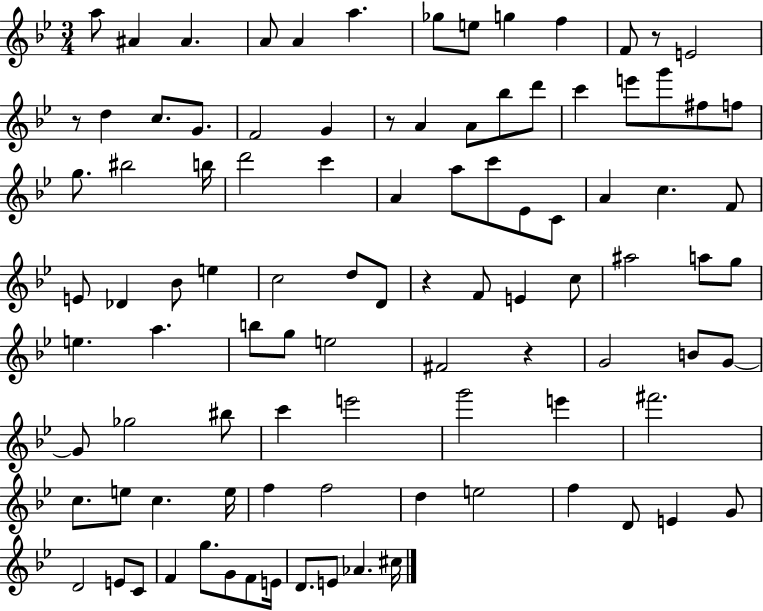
X:1
T:
M:3/4
L:1/8
K:Bb
a ^A2 ^A3 | A A2 a3 | _g =e =g2 f2 | F z =E4 |
z d2 c3/2 G3/2 | F4 G2 | z A2 A b d' | c'2 =e' g' ^f =f |
g3/2 ^b4 =b/2 | d'4 c'2 | A2 a c' E C | A2 c3 F |
=E _D2 B =e2 | c4 d D | z2 F =E2 c | ^a4 =a g |
=e3 a3 | =b g =e4 | ^F4 z2 | G4 =B G- |
G _g4 ^b | c'2 =e'4 | g'4 =e'2 | ^f'6 |
c3/2 =e c3 =e/2 | f2 f4 | d2 =e4 | f2 D =E2 G |
D4 =E C | F2 g3/2 G F =E/2 | D3/2 =E _A3 ^c/2 |]